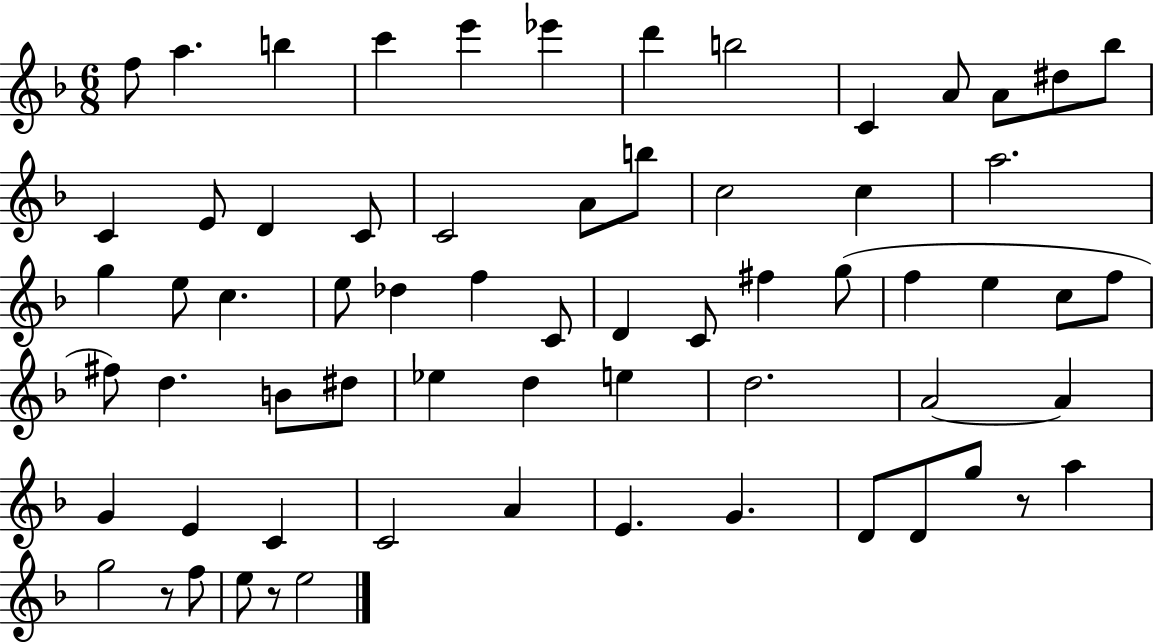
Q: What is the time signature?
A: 6/8